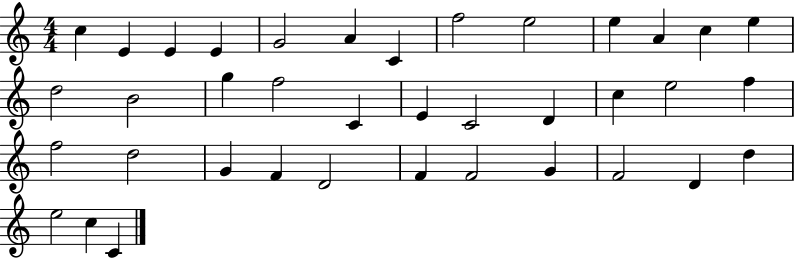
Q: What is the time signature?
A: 4/4